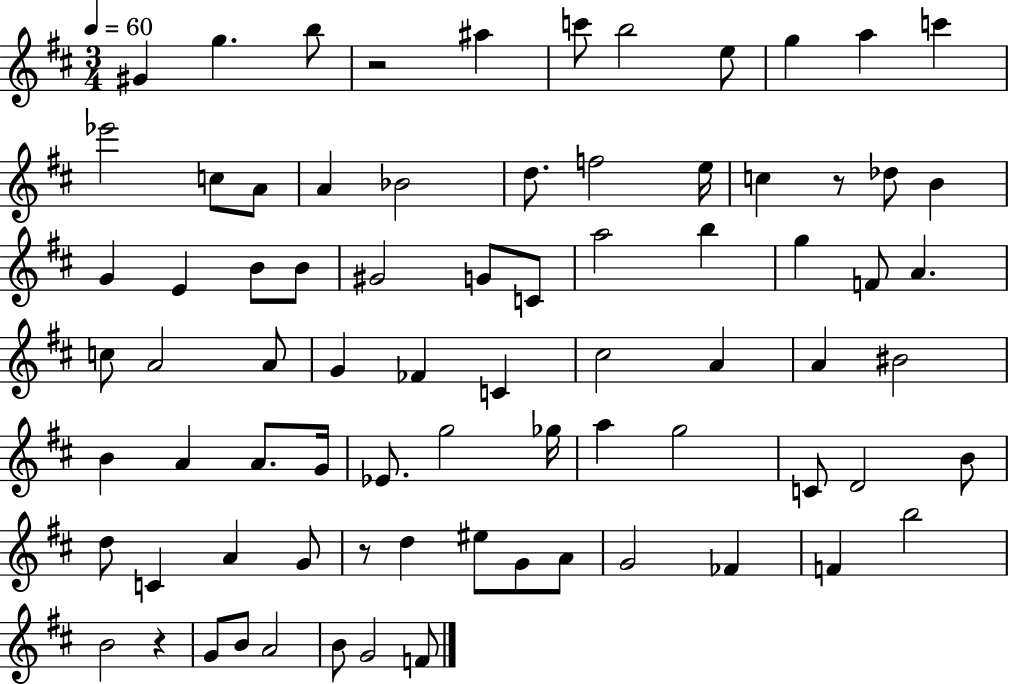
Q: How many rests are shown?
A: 4